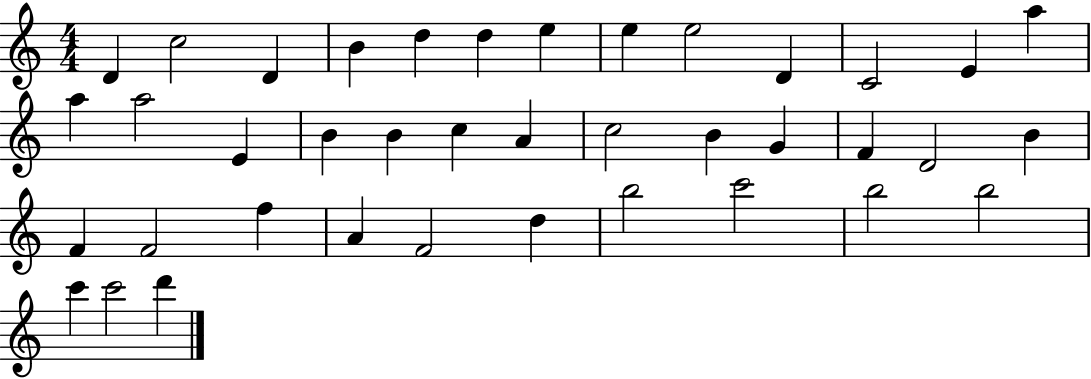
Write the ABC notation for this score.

X:1
T:
M:4/4
L:1/8
K:C
D2 c4 D2 | B2 d2 d2 e2 | e2 e4 D2 | C4 E2 a2 |
a2 a4 E2 | B2 B2 c2 A2 | c4 B2 G2 | F2 D4 B2 |
F2 F4 f2 | A2 F4 d2 | b4 c'4 | b4 b4 |
c'2 c'4 d'2 |]